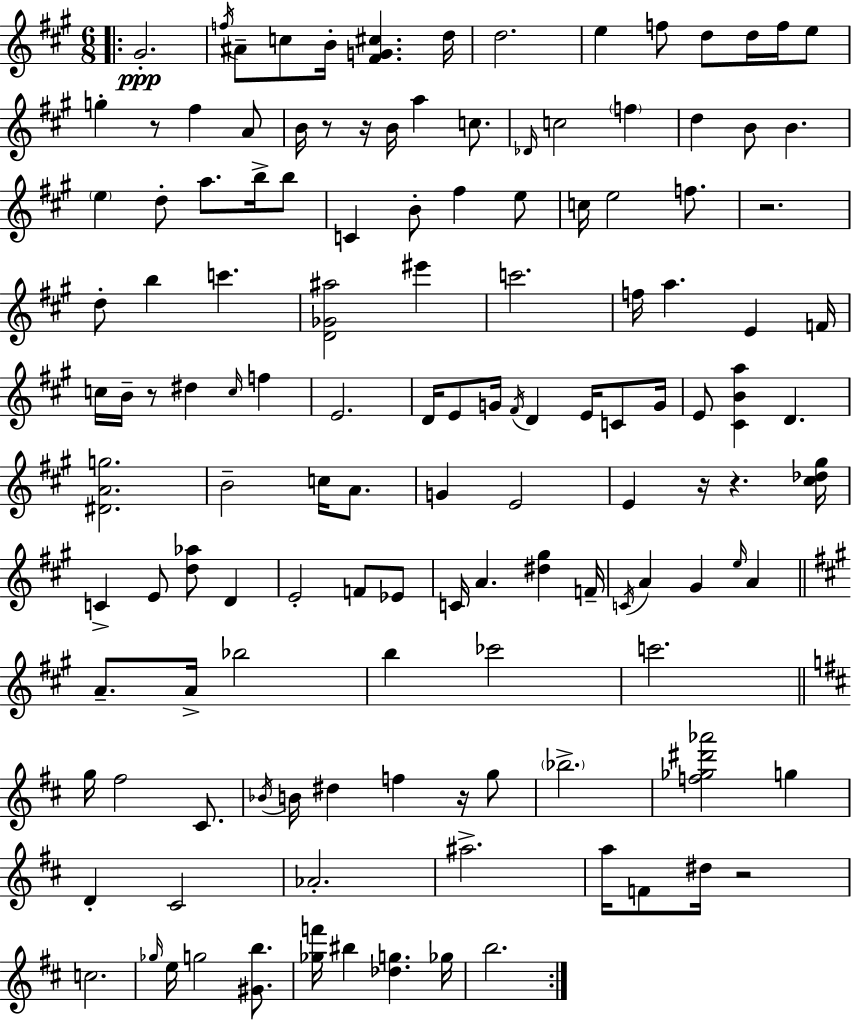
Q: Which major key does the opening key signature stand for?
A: A major